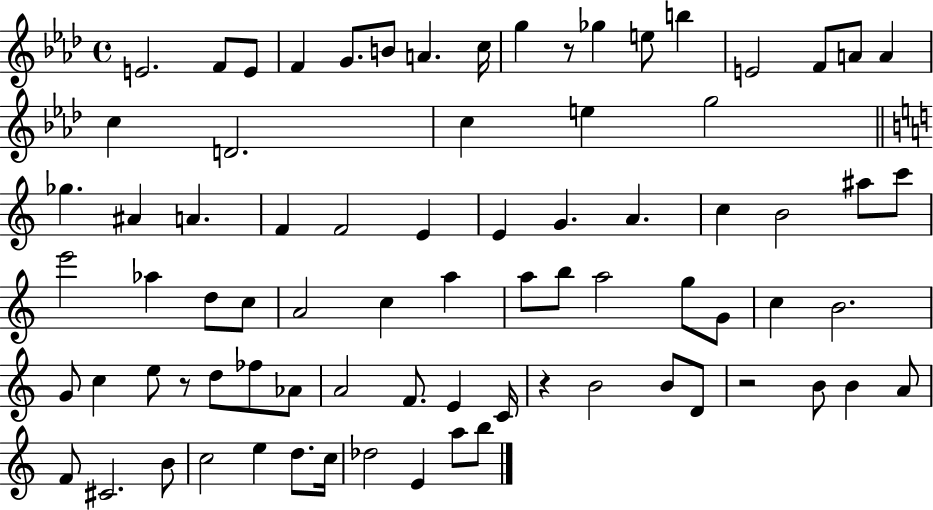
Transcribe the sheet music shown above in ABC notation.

X:1
T:
M:C
L:1/8
K:Ab
=E6 F =E | F2 G3/2 =B =A3 c/2 | g2 z _g2 =e =b2 | =E4 F =A =A2 |
c2 =D6 | c2 =e2 g4 ||
K:Am
_g3 ^A2 =A3 | F2 F4 E2 | E2 G3 A3 | c2 B4 ^a c' |
e'4 _a2 d c | A4 c2 a2 | a b a4 g G | c2 B6 |
G c2 e z d _f _A | A4 F3/2 E2 C/2 | z2 B4 B D | z4 B B2 A |
F ^C6 B | c4 e2 d3/2 c/2 | _d4 E2 a b |]